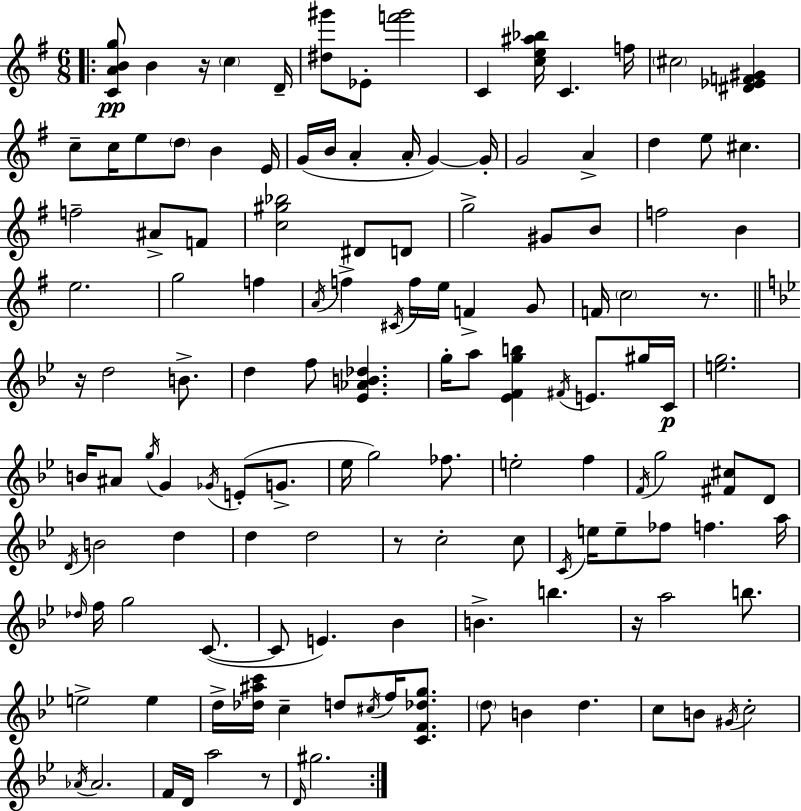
{
  \clef treble
  \numericTimeSignature
  \time 6/8
  \key g \major
  \repeat volta 2 { \bar ".|:" <c' a' b' g''>8\pp b'4 r16 \parenthesize c''4 d'16-- | <dis'' gis'''>8 ees'8-. <f''' gis'''>2 | c'4 <c'' e'' ais'' bes''>16 c'4. f''16 | \parenthesize cis''2 <dis' ees' f' gis'>4 | \break c''8-- c''16 e''8 \parenthesize d''8 b'4 e'16 | g'16( b'16 a'4-. a'16-. g'4~) g'16-. | g'2 a'4-> | d''4 e''8 cis''4. | \break f''2-- ais'8-> f'8 | <c'' gis'' bes''>2 dis'8 d'8 | g''2-> gis'8 b'8 | f''2 b'4 | \break e''2. | g''2 f''4 | \acciaccatura { a'16 } f''4-> \acciaccatura { cis'16 } f''16 e''16 f'4-> g'8 | f'16 \parenthesize c''2 r8. | \break \bar "||" \break \key g \minor r16 d''2 b'8.-> | d''4 f''8 <ees' aes' b' des''>4. | g''16-. a''8 <ees' f' g'' b''>4 \acciaccatura { fis'16 } e'8. gis''16 c'16\p | <e'' g''>2. | \break b'16 ais'8 \acciaccatura { g''16 } g'4 \acciaccatura { ges'16 }( e'8-. g'8.-> | ees''16 g''2) fes''8. | e''2-. f''4 | \acciaccatura { f'16 } g''2 <fis' cis''>8 d'8 | \break \acciaccatura { d'16 } b'2 d''4 | d''4 d''2 | r8 c''2-. c''8 | \acciaccatura { c'16 } e''16 e''8-- fes''8 f''4. a''16 | \break \grace { des''16 } f''16 g''2 c'8.~( | c'8 e'4.) bes'4 | b'4.-> b''4. | r16 a''2 b''8. | \break e''2-> e''4 | d''16-> <des'' ais'' c'''>16 c''4-- d''8 \acciaccatura { cis''16 } f''16 <c' f' des'' g''>8. | \parenthesize d''8 b'4 d''4. | c''8 b'8 \acciaccatura { gis'16 } c''2-. | \break \acciaccatura { aes'16 } aes'2. | f'16 d'16 a''2 r8 | \grace { d'16 } gis''2. | }
}